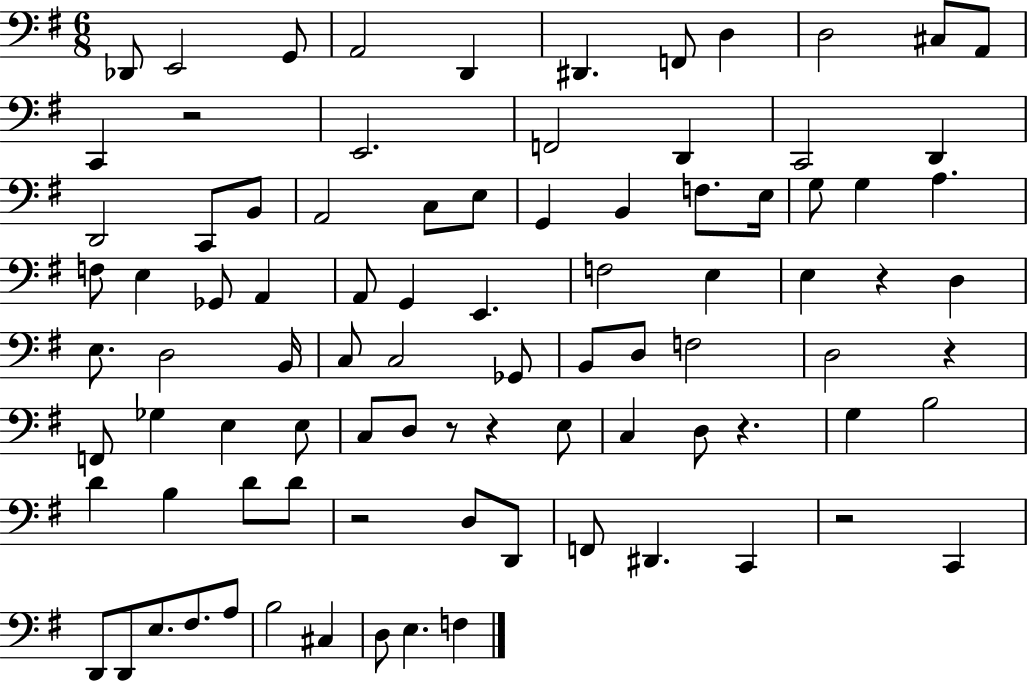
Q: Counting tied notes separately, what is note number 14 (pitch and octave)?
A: F2